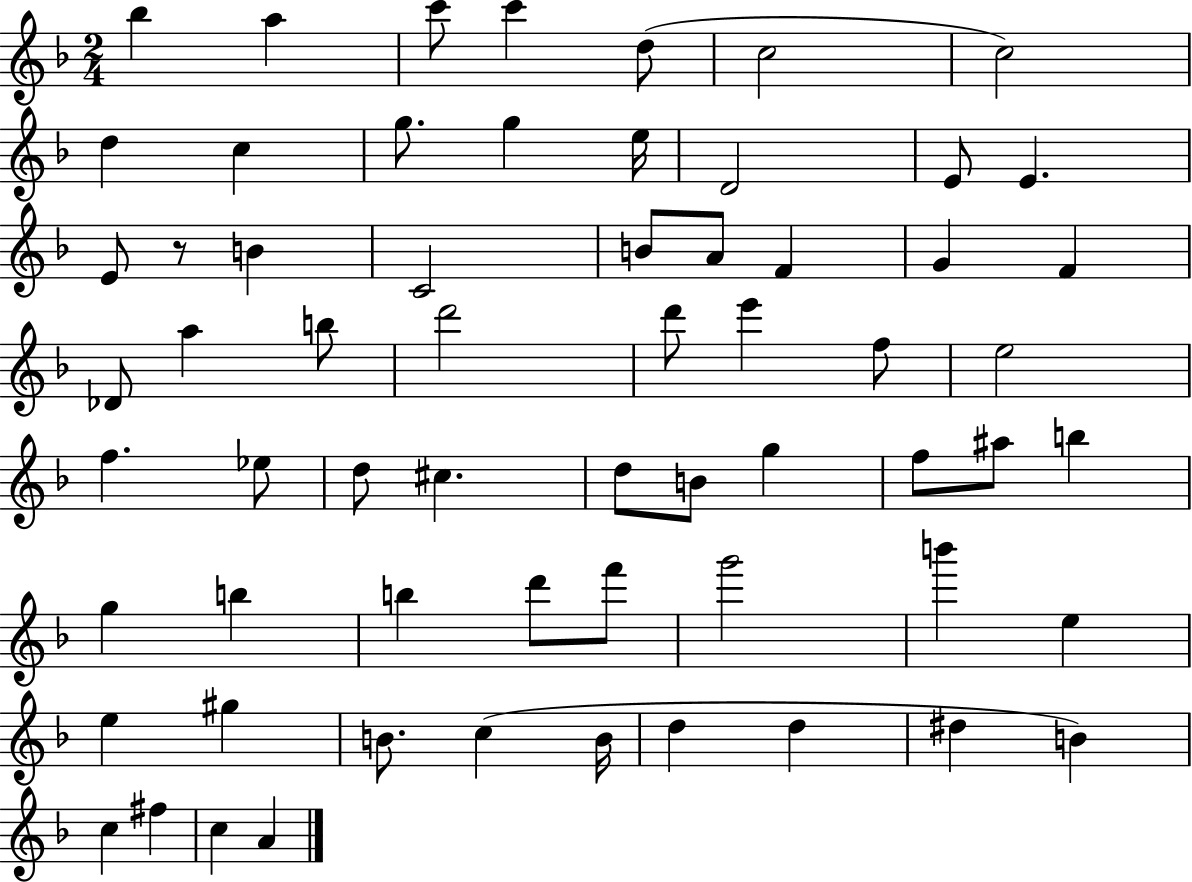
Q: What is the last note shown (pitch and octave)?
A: A4